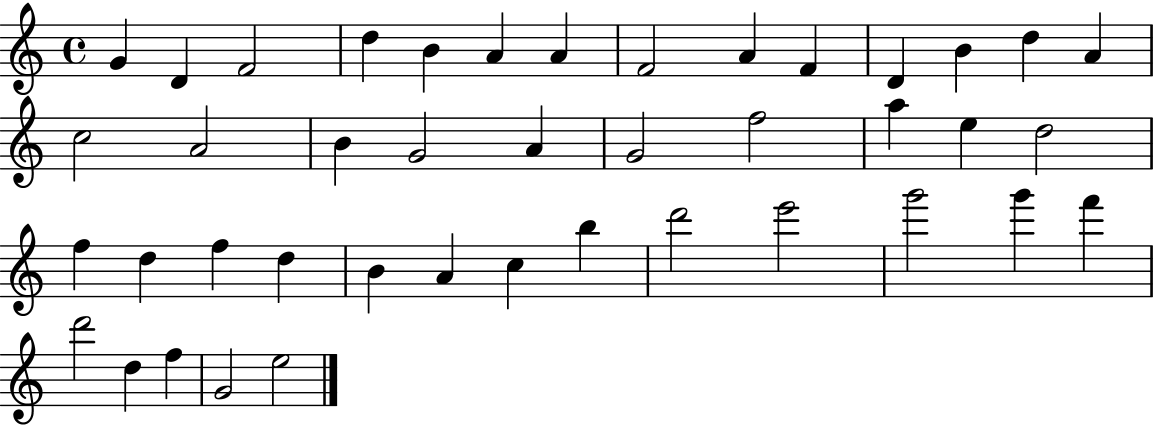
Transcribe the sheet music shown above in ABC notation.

X:1
T:
M:C
L:1/8
K:C
G2 D2 F4 | d2 B2 A2 A2 | F4 A2 F2 | D2 B2 d2 A2 |
c4 A4 | B2 G4 A2 | G4 f4 | a2 e2 d4 |
f2 d2 f2 d2 | B2 A2 c2 b2 | d'4 e'4 | g'4 g'2 f'2 |
d'4 d2 f2 | G4 e4 |]